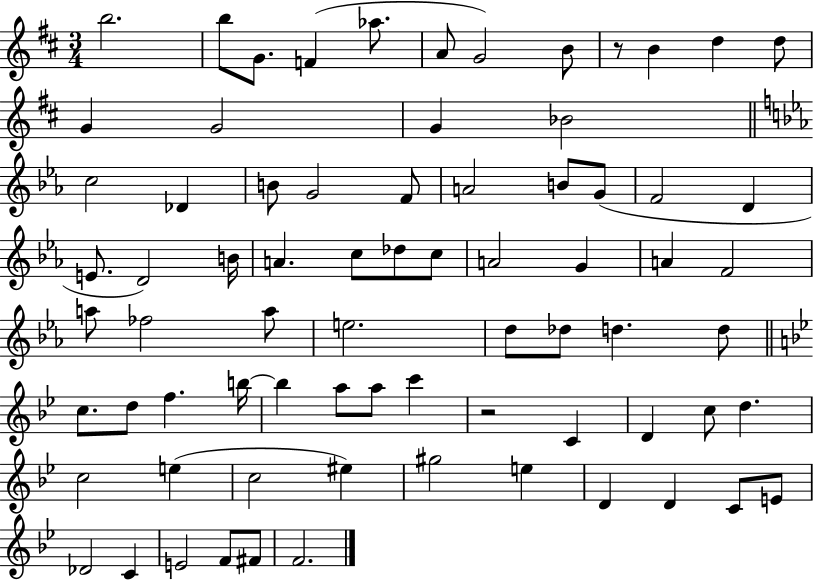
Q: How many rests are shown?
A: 2